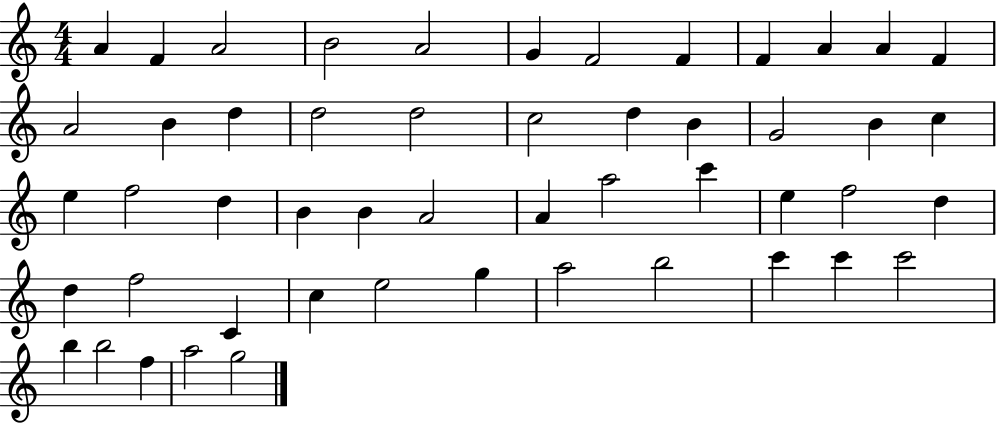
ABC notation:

X:1
T:
M:4/4
L:1/8
K:C
A2 F2 A4 | B4 A4 | G2 F4 F2 | F2 A2 A2 F2 |
A4 B2 d2 | d4 d4 | c4 d2 B2 | G4 B2 c2 |
e2 f4 d2 | B2 B2 A4 | A2 a4 c'2 | e2 f4 d2 |
d2 f4 C2 | c2 e4 g2 | a4 b4 | c'2 c'2 c'4 |
b2 b4 f2 | a4 g4 |]